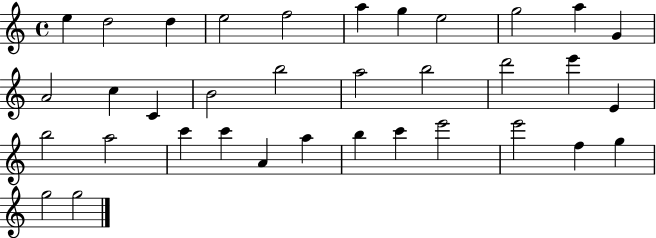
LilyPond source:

{
  \clef treble
  \time 4/4
  \defaultTimeSignature
  \key c \major
  e''4 d''2 d''4 | e''2 f''2 | a''4 g''4 e''2 | g''2 a''4 g'4 | \break a'2 c''4 c'4 | b'2 b''2 | a''2 b''2 | d'''2 e'''4 e'4 | \break b''2 a''2 | c'''4 c'''4 a'4 a''4 | b''4 c'''4 e'''2 | e'''2 f''4 g''4 | \break g''2 g''2 | \bar "|."
}